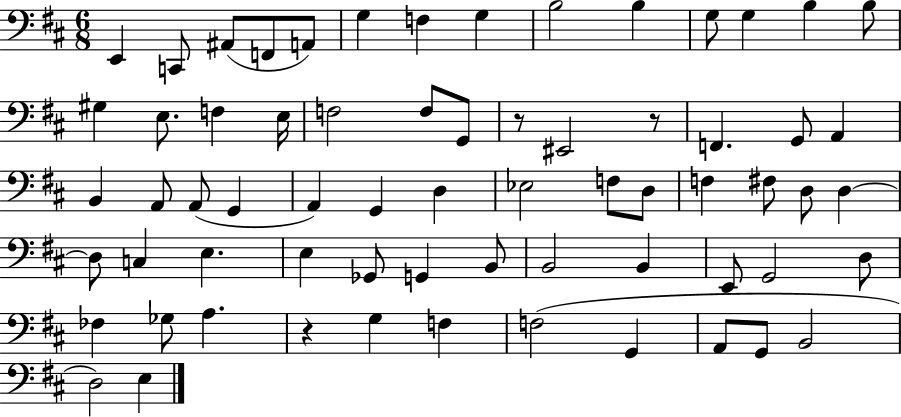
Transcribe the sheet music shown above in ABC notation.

X:1
T:
M:6/8
L:1/8
K:D clef=bass
E,,2 =C,, (^A,, =F,, =A,,) | G,2 =F,2 G,2 | B,4 B,2 | G, G,2 B,2 B, |
^G,2 E,3/2 =F,2 E,/2 | =F,4 =F, G,, | z ^E,,4 z | =F,,3 G,, A,,2 |
B,,2 A,, (A,, G,,2 | A,,2) G,,2 D,2 | _E,4 =F, D, | =F,2 ^F, D, D,2- |
D, =C,2 E,3 | E,2 _G,, =G,,2 B,, | B,,4 B,,2 | E,, G,,4 D, |
_F,2 _G, A,3 | z2 G,2 =F,2 | (=F,4 G,,2 | A,, G,, B,,4 |
D,4) E,2 |]